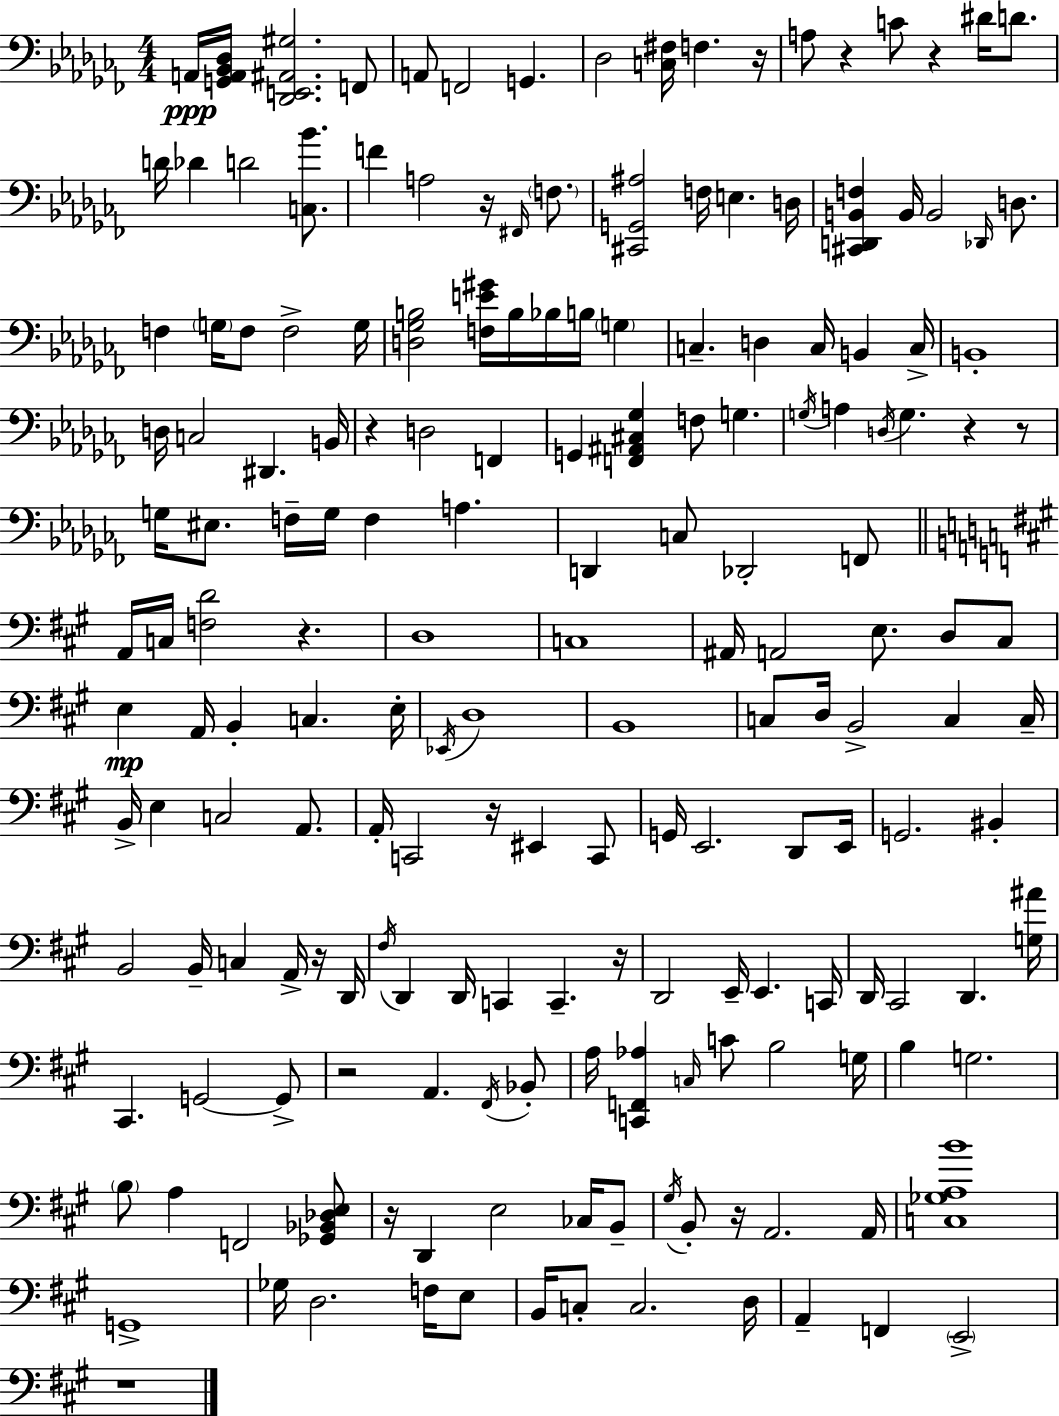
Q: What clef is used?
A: bass